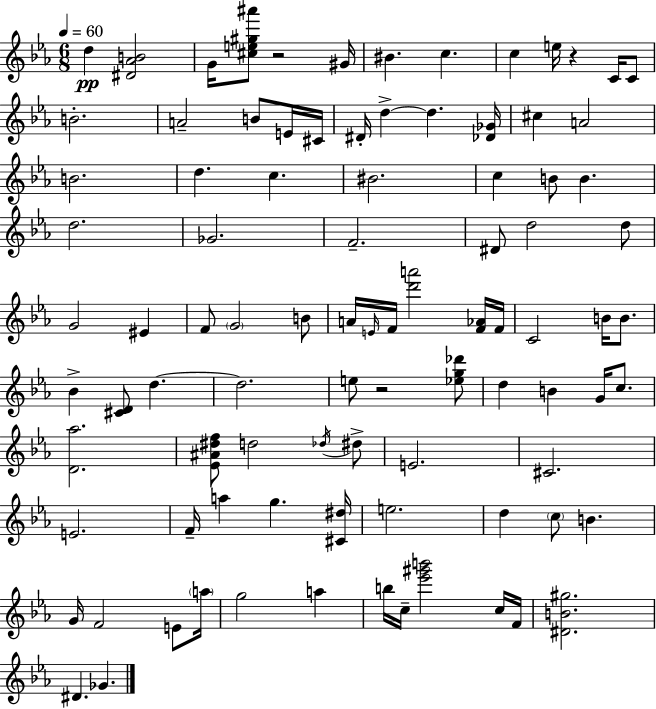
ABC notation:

X:1
T:
M:6/8
L:1/8
Q:1/4=60
K:Cm
!pp!d2 [^DA=B]4 | G/2 [^c=e^g^a'] z4 ^G/2 | ^B3 c3 | c2 =e/2 z2 C/2 C |
.=B6 | !tenuto!=A4 =B =E/2 ^C/2 | .^D/2 !accent!=d2- =d3 [_D_G]/2 | ^c2 =A4 |
=B6 | d3 c3 | ^B6 | c2 =B =B3 |
d6 | _G6 | !tenuto!F6 | ^D =d4 =d |
G4 ^E2 | F G4 =B | =A/2 {=E/2} F/2 [d'=a']4 [F_A]/2 F/2 | C4 =B/2 =B3/2 |
!accent!B2 [^CD] d3- | d6 | =e z4 [_eg_d'] | d2 =B2 G/2 c3/2 |
[Da]6 | [E^A^df] =d4 {/_d/2} !accent!^d | =E6 | ^C6 |
=E6 | !tenuto!F/2 =a2 g3 [^C^d]/2 | =e6 | d2 c =B3 |
G/2 F4 =E =a/2 | g4 =a2 | =b/2 !tenuto!c/2 [e'^g'=b']4 c/2 F/2 | [^D=B^g]6 |
^D3 _G3 |]